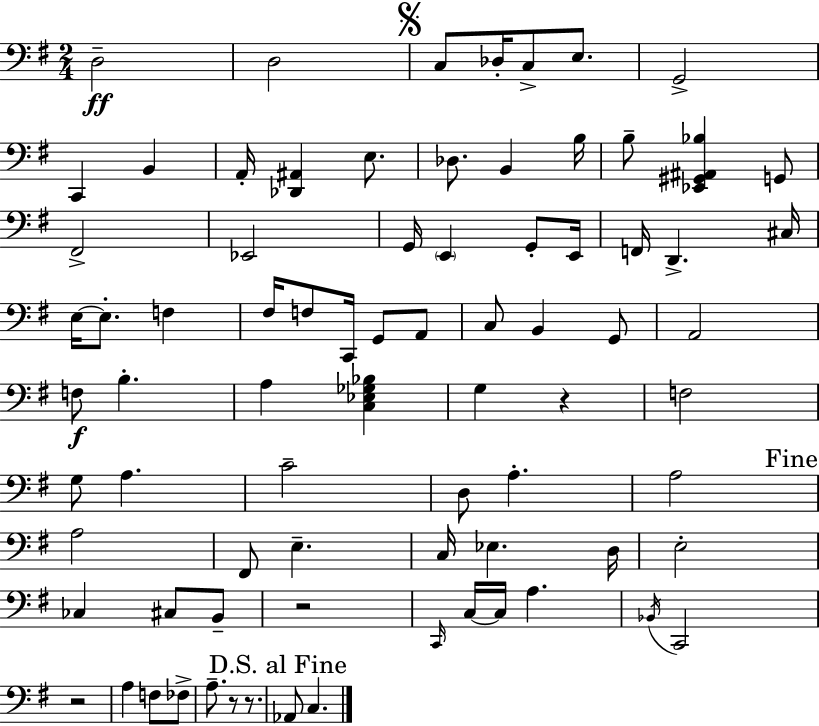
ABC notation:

X:1
T:
M:2/4
L:1/8
K:G clef=bass
!ff!!tenuto!D,4 | D,4 !segno!| C, ._D,/2 !accent!C, E,3/2 | !accent!G,,4 |
C,,2 B,,2 | .A,,/2 [_D,,^A,,]2 E,3/2 | _D,3/2 B,,2 B,/2 | !tenuto!B, [_E,,^G,,^A,,_B,]2 =G,, |
!accent!F,,4 | _E,,4 | G,,/2 E,,2 .G,, E,,/2 | =F,,/2 !accent!D,,3 ^C,/2 |
E,/2- .E,3/2 =F,2 | F,/2 =F, C,,/2 G,, A,, | C, B,,2 G,, | A,,4 |
!f!=F, .B,3 | A,2 [C,_E,_G,_B,]2 | G,2 z2 | =F,4 |
G, A,3 | !tenuto!C4 | D, .A,3 | A,4 "^Fine"|
A,4 | F,, !tenuto!E,3 | C,/2 _E,3 D,/2 | .E,4 |
_C,2 ^C, !tenuto!B,, | z4 | {C,,/2} C,/2- C,/2 A,3 | {/_B,,/2} C,,4 |
z4 | A,2 =F, !accent!_F, | !tenuto!A,3/2 z z3/2 | _A,, C,3 "^D.S. al Fine"|]